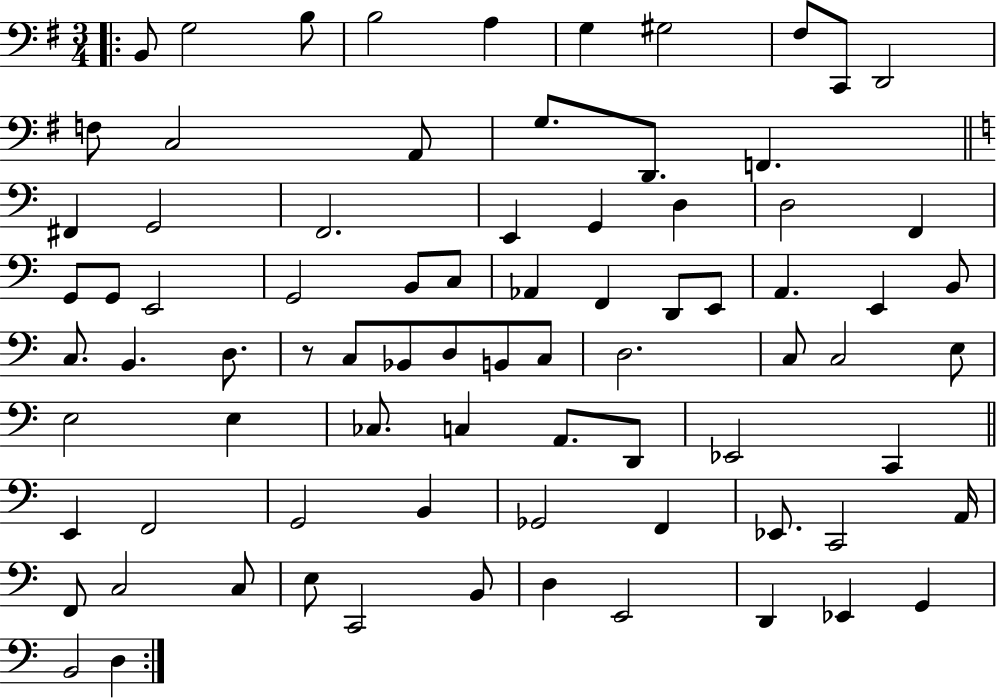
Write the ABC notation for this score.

X:1
T:
M:3/4
L:1/8
K:G clef=bass
|: B,, G,4 B, | B,4 A,2 | G,2 ^G,4 | F, C,, D,,4 |
=F, C,4 A,, | G,3/2 D,,3/2 =F,,3 ||
K:C clef=bass
^F,,2 G,,4 | F,,6 | E,,2 G,,2 D,2 | D,4 F,,2 |
G,, G,, E,,4 | G,,4 B,, C, | _A,,2 F,,2 D,, E,, | A,,3 E,,2 B,, |
C,3/2 B,,3 D,3/2 | z C, _B,, D, =B,, C, | D,6 | C, C,4 E, |
E,4 E,2 | _C,3/2 =C,2 A,,3/2 D,, | _E,,4 C,,2 ||
K:Am clef=bass
E,,2 F,,4 | G,,4 B,,2 | _G,,4 F,,2 | _E,,3/2 C,,4 A,,/2 |
F,, C,4 C, | E, C,,4 B,, | D,2 E,,4 | D,,2 _E,,2 G,,2 |
B,,4 D,2 :|